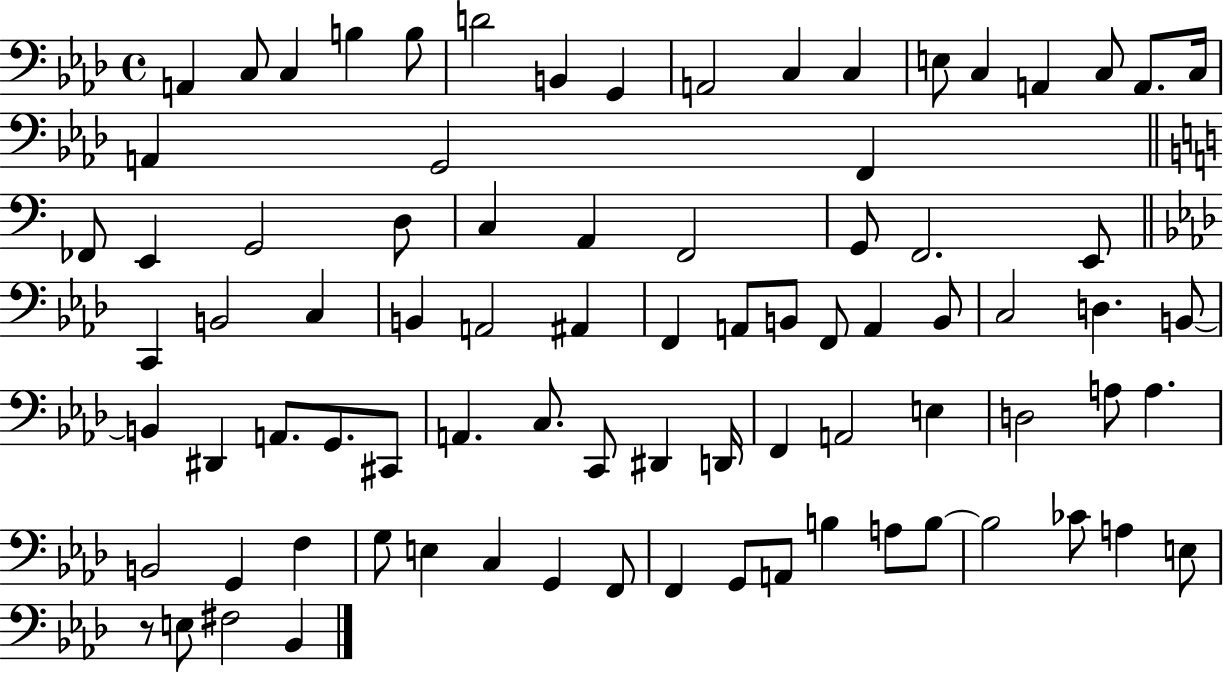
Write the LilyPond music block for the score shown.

{
  \clef bass
  \time 4/4
  \defaultTimeSignature
  \key aes \major
  a,4 c8 c4 b4 b8 | d'2 b,4 g,4 | a,2 c4 c4 | e8 c4 a,4 c8 a,8. c16 | \break a,4 g,2 f,4 | \bar "||" \break \key a \minor fes,8 e,4 g,2 d8 | c4 a,4 f,2 | g,8 f,2. e,8 | \bar "||" \break \key f \minor c,4 b,2 c4 | b,4 a,2 ais,4 | f,4 a,8 b,8 f,8 a,4 b,8 | c2 d4. b,8~ | \break b,4 dis,4 a,8. g,8. cis,8 | a,4. c8. c,8 dis,4 d,16 | f,4 a,2 e4 | d2 a8 a4. | \break b,2 g,4 f4 | g8 e4 c4 g,4 f,8 | f,4 g,8 a,8 b4 a8 b8~ | b2 ces'8 a4 e8 | \break r8 e8 fis2 bes,4 | \bar "|."
}